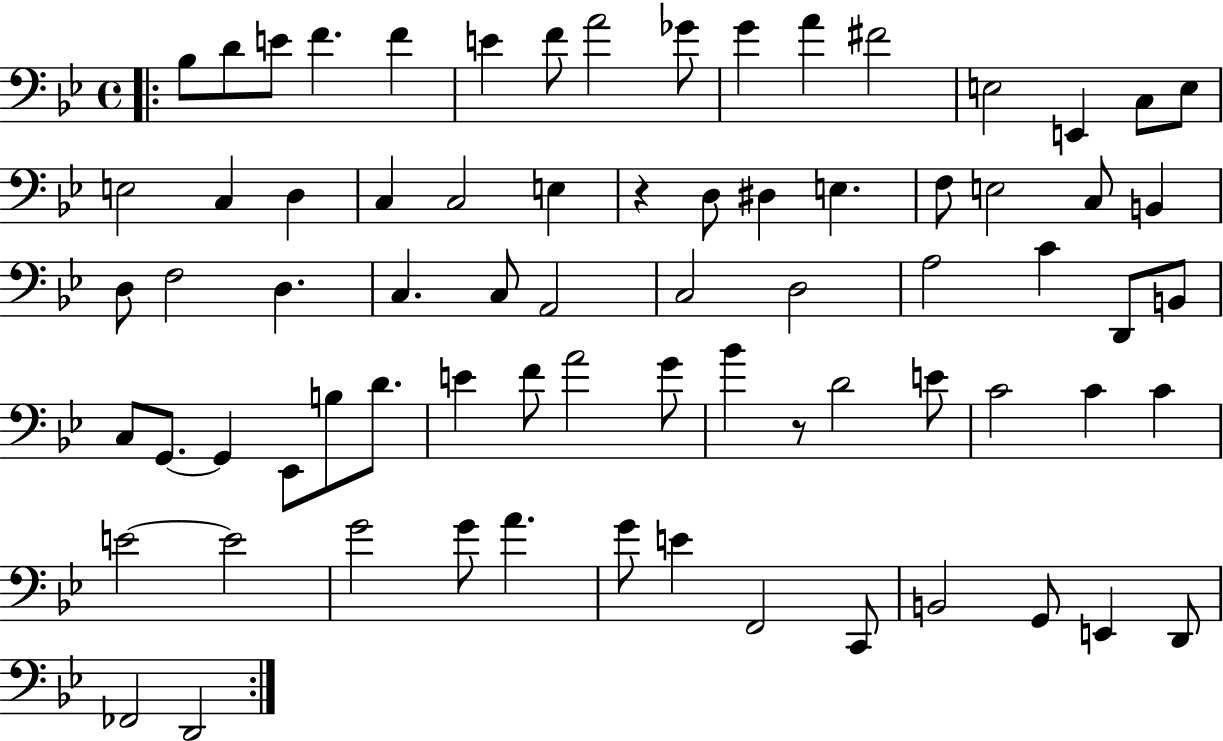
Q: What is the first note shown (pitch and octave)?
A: Bb3